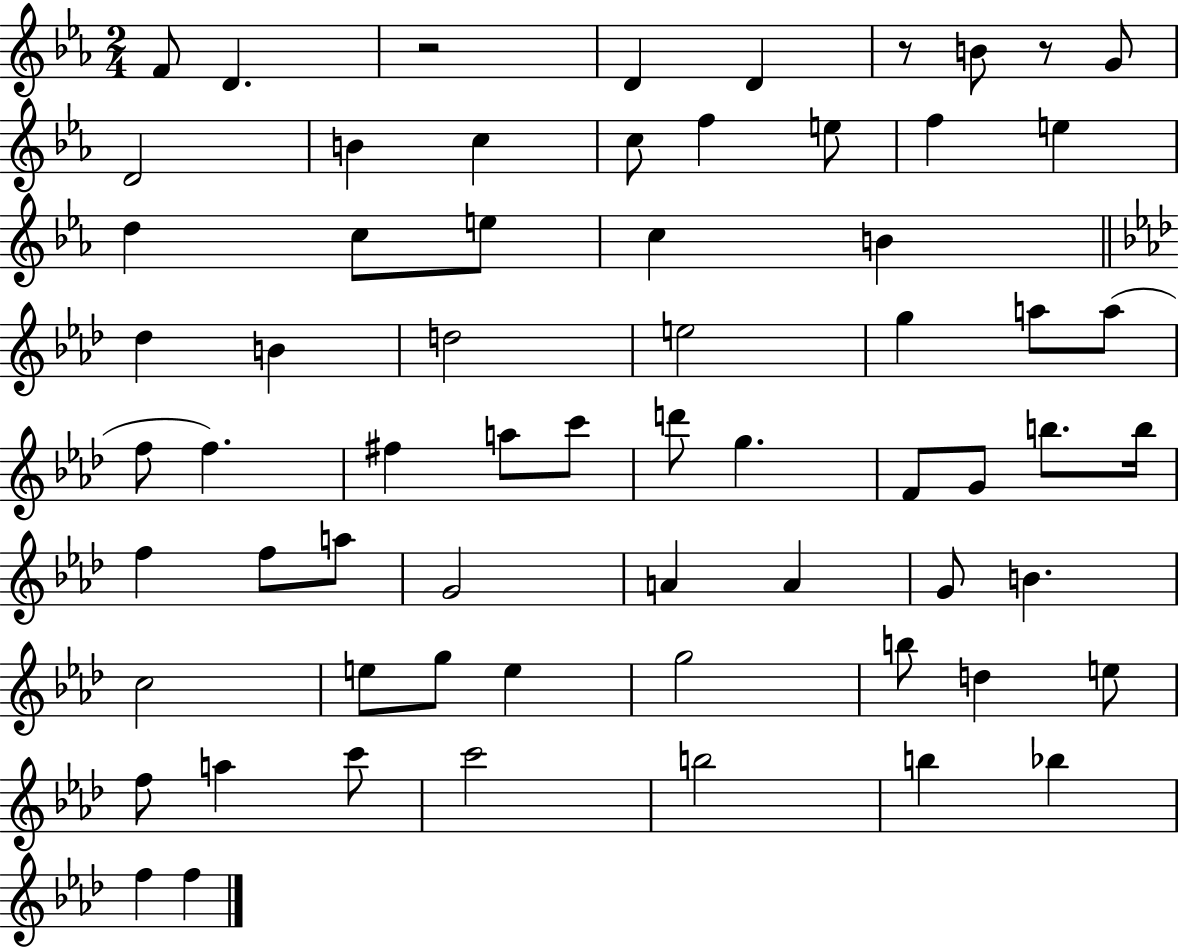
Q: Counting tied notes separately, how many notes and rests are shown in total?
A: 65